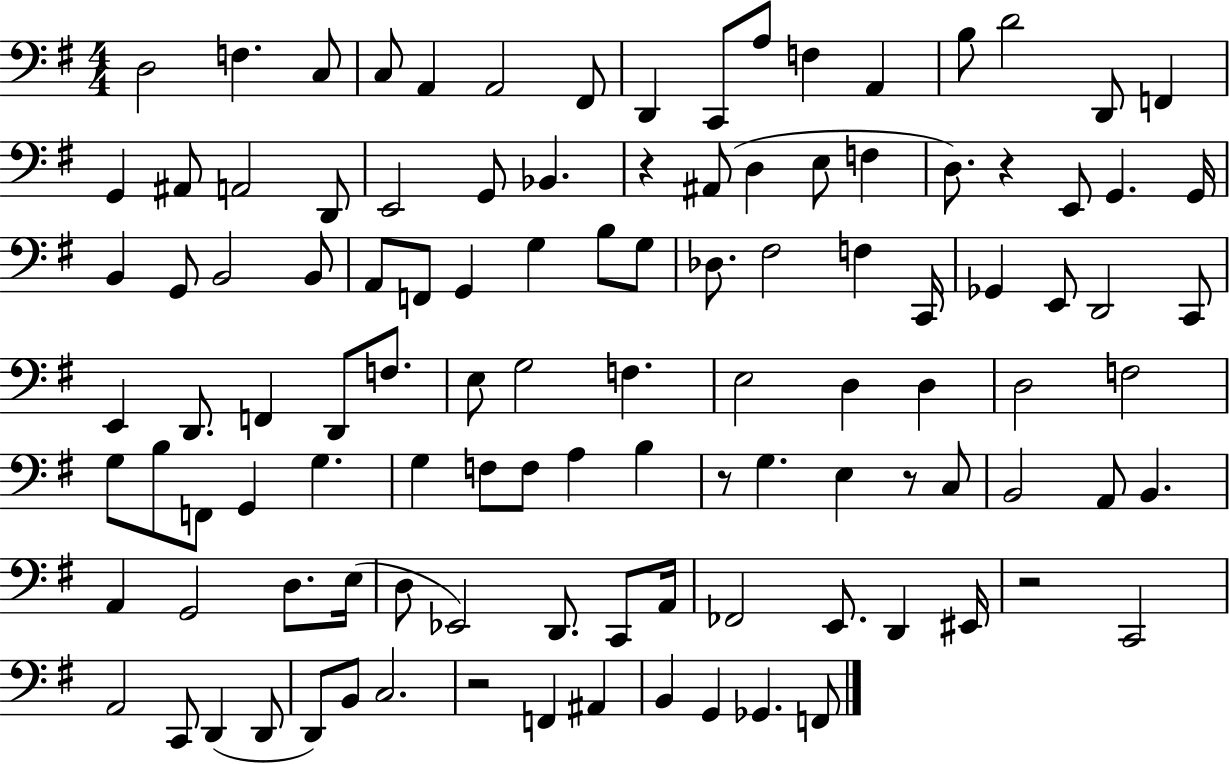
D3/h F3/q. C3/e C3/e A2/q A2/h F#2/e D2/q C2/e A3/e F3/q A2/q B3/e D4/h D2/e F2/q G2/q A#2/e A2/h D2/e E2/h G2/e Bb2/q. R/q A#2/e D3/q E3/e F3/q D3/e. R/q E2/e G2/q. G2/s B2/q G2/e B2/h B2/e A2/e F2/e G2/q G3/q B3/e G3/e Db3/e. F#3/h F3/q C2/s Gb2/q E2/e D2/h C2/e E2/q D2/e. F2/q D2/e F3/e. E3/e G3/h F3/q. E3/h D3/q D3/q D3/h F3/h G3/e B3/e F2/e G2/q G3/q. G3/q F3/e F3/e A3/q B3/q R/e G3/q. E3/q R/e C3/e B2/h A2/e B2/q. A2/q G2/h D3/e. E3/s D3/e Eb2/h D2/e. C2/e A2/s Fb2/h E2/e. D2/q E#2/s R/h C2/h A2/h C2/e D2/q D2/e D2/e B2/e C3/h. R/h F2/q A#2/q B2/q G2/q Gb2/q. F2/e